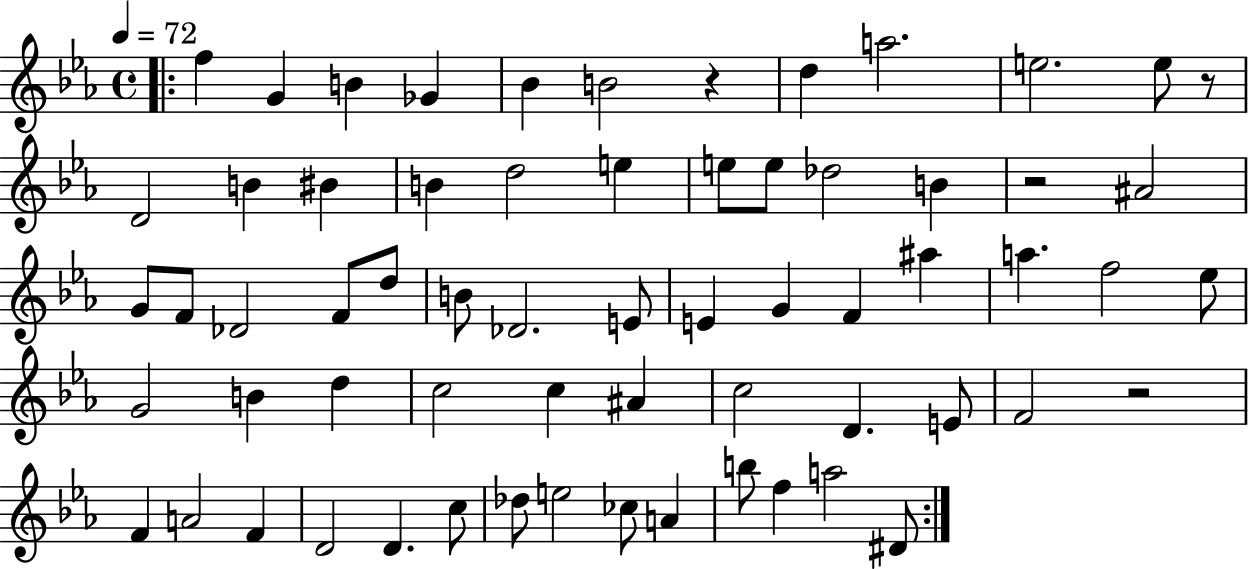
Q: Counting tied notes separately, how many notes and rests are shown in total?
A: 64